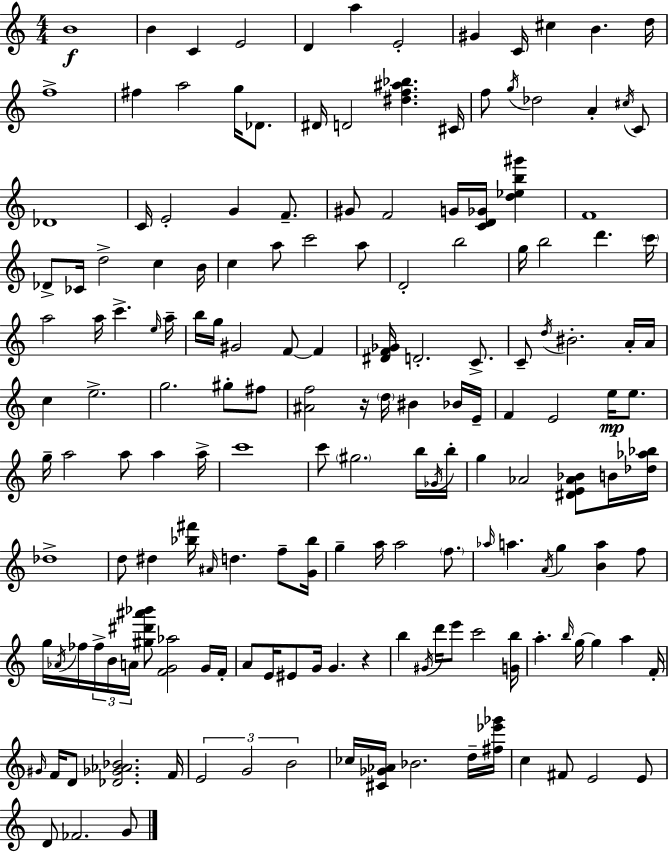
X:1
T:
M:4/4
L:1/8
K:C
!f!B8 | B2 C2 E4 | D2 a2 .E4 | ^G2 C/2 ^c2 B3 d/2 |
!accent!f8 | ^f2 a4 g/2 _D3/2 | ^D/2 =D4 [^df^a_b]3 ^C/2 | f {/g/2} _d4 .A2 {/^c/2} =C |
_D8 | C/2 .E4 G2 !tenuto!F3/2 | ^G F4 =G/2 [CD_G]/2 [d_eb^g']2 | F8 |
!accent!_D _C/2 !accent!=d4 =c2 B/2 | c2 a c'4 a | .D4 b4 | g/2 b4 d'3 c'/2 |
a4 a/2 !accent!c'3 {e/2} !tenuto!a/2 | b/2 g/2 ^G4 F- F2 | [^DF_G]/2 .=D6 !accent!C3/2 | !tenuto!C {/d/2} .^B6 .A/2 A/2 |
c2 !accent!e6 | g6 .^g ^f | [^Af]4 z/2 d/2 ^B2 _B/2 !tenuto!E/2 | F2 E4 !mp!e/2 e3/2 |
!tenuto!g/2 a4 a a2 !accent!a/2 | c'8 | c' ^g6 b/2 {/_G/2} .b/2 | g2 _A4 [^DE_A_B] =B/2 [_d_a_b]/2 |
!accent!_d8 | d ^d2 [_b^f']/2 {^A/2} =d3 !tenuto!=f [G_b]/2 | !tenuto!g2 a/2 a4 f3/2 | {_a/2} =a3 {/=A/2} g2 [B=a]2 f |
g/2 {/_A/2} _f/2 (3!accent!_f/2 B/2 =A/2 [^g^d'^a'_b'] [=F=G_a]4 =G/2 .=F/2 | A E/2 ^E G/2 G3 z2 | b2 {/^G/2} d'/2 e' c'4 [=Gb]/2 | .a3 {b/2} g/2- g2 a2 .F/2 |
{^G/2} F/2 D [_D_G_A_B]6 F/2 | (3E4 G4 B4 | _c/2 [^C_G_A]/2 _B6 !tenuto!d/2 [^f_e'_g']/2 | c2 ^F E4 E |
D _F6 G |]